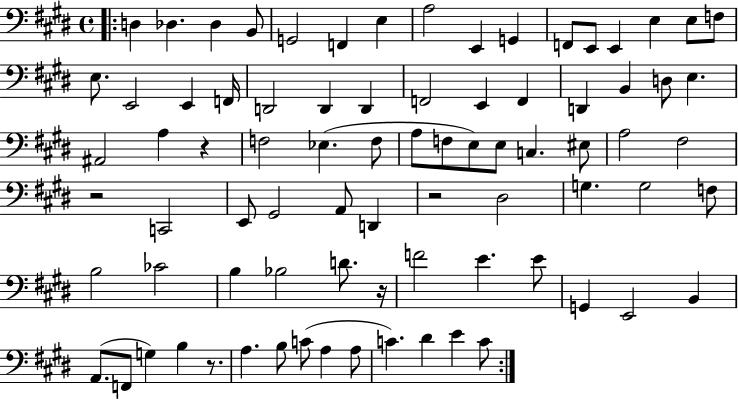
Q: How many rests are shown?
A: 5